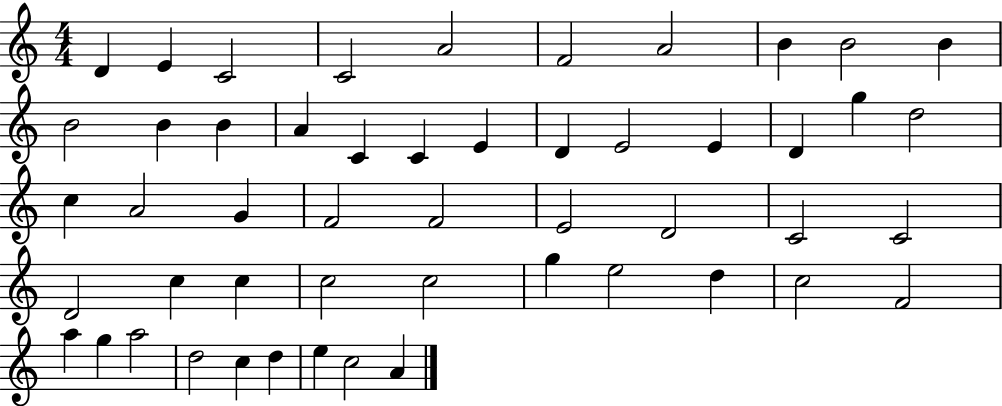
{
  \clef treble
  \numericTimeSignature
  \time 4/4
  \key c \major
  d'4 e'4 c'2 | c'2 a'2 | f'2 a'2 | b'4 b'2 b'4 | \break b'2 b'4 b'4 | a'4 c'4 c'4 e'4 | d'4 e'2 e'4 | d'4 g''4 d''2 | \break c''4 a'2 g'4 | f'2 f'2 | e'2 d'2 | c'2 c'2 | \break d'2 c''4 c''4 | c''2 c''2 | g''4 e''2 d''4 | c''2 f'2 | \break a''4 g''4 a''2 | d''2 c''4 d''4 | e''4 c''2 a'4 | \bar "|."
}